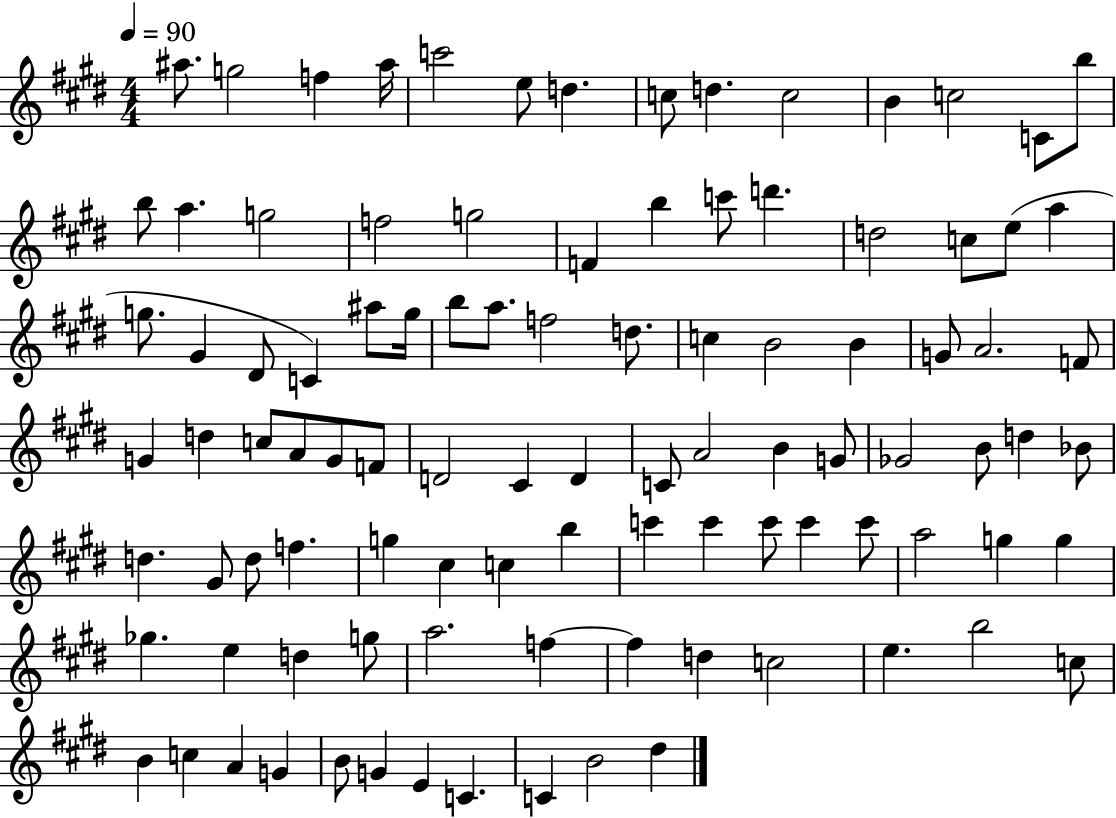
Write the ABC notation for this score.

X:1
T:
M:4/4
L:1/8
Q:1/4=90
K:E
^a3/2 =g4 =f2 ^a/2 | =c'4 e =d3 | =c =d3 =c4 | B2 =c4 =C b |
b a3 =g4 | =f4 =g4 | =F2 b2 =c' =d'3 | =d4 =c (e a2 |
=g3/2 ^G2 D =C2) ^a =g/2 | b a3/2 =f4 =d3/2 | =c2 B4 B2 | =G A6 =F |
=G2 =d2 =c A =G =F | =D4 C2 =D2 | =C A4 B2 =G | _G4 B =d2 _B |
=d3 G =d =f3 | =g2 c2 =c2 b2 | =c'2 =c'2 =c' =c'2 =c' | a4 =g2 =g2 |
_g3 e2 =d2 =g | a6 =f2- | =f2 =d2 =c4 | e3 b4 =c |
B2 =c2 A2 =G2 | B =G2 E2 =C3 | =C2 B4 d2 |]